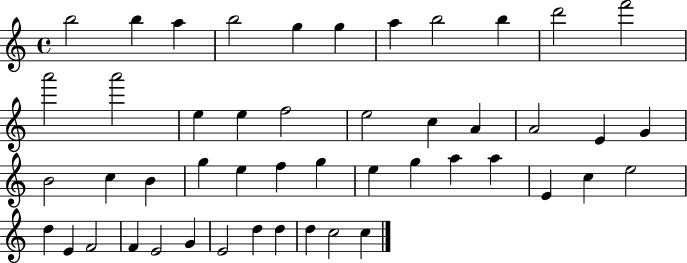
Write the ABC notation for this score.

X:1
T:
M:C
L:1/8
K:C
b4 b2 a2 | b4 g2 g2 | a2 b4 b2 | d'4 f'4 |
a'4 a'4 | e2 e2 f4 | e4 c2 A2 | A4 E2 G2 |
B4 c2 B2 | g2 e2 f2 g2 | e2 g2 a2 a2 | E2 c2 e4 |
d2 E2 F4 | F2 E4 G2 | E4 d2 d2 | d2 c4 c2 |]